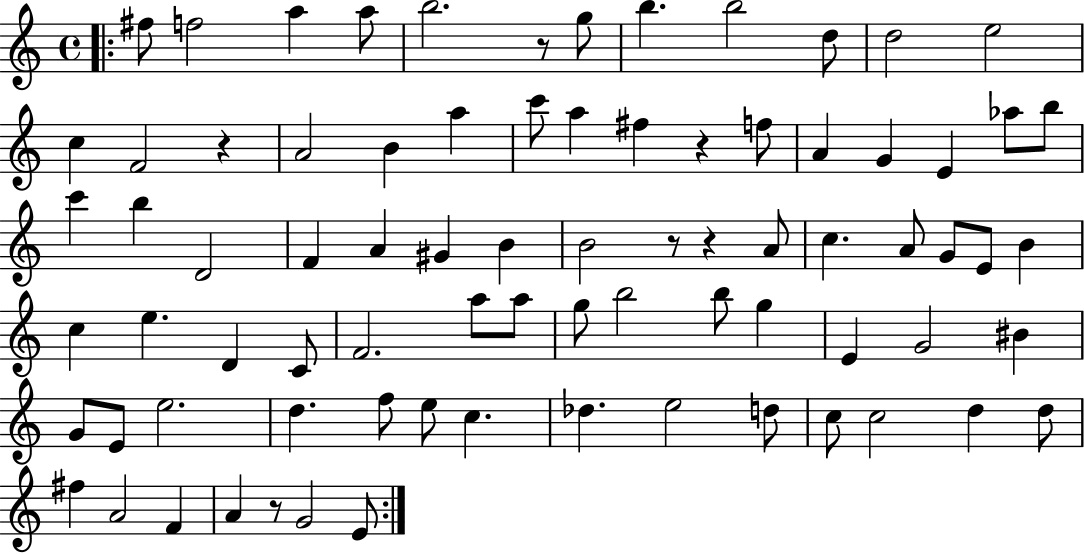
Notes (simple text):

F#5/e F5/h A5/q A5/e B5/h. R/e G5/e B5/q. B5/h D5/e D5/h E5/h C5/q F4/h R/q A4/h B4/q A5/q C6/e A5/q F#5/q R/q F5/e A4/q G4/q E4/q Ab5/e B5/e C6/q B5/q D4/h F4/q A4/q G#4/q B4/q B4/h R/e R/q A4/e C5/q. A4/e G4/e E4/e B4/q C5/q E5/q. D4/q C4/e F4/h. A5/e A5/e G5/e B5/h B5/e G5/q E4/q G4/h B#4/q G4/e E4/e E5/h. D5/q. F5/e E5/e C5/q. Db5/q. E5/h D5/e C5/e C5/h D5/q D5/e F#5/q A4/h F4/q A4/q R/e G4/h E4/e